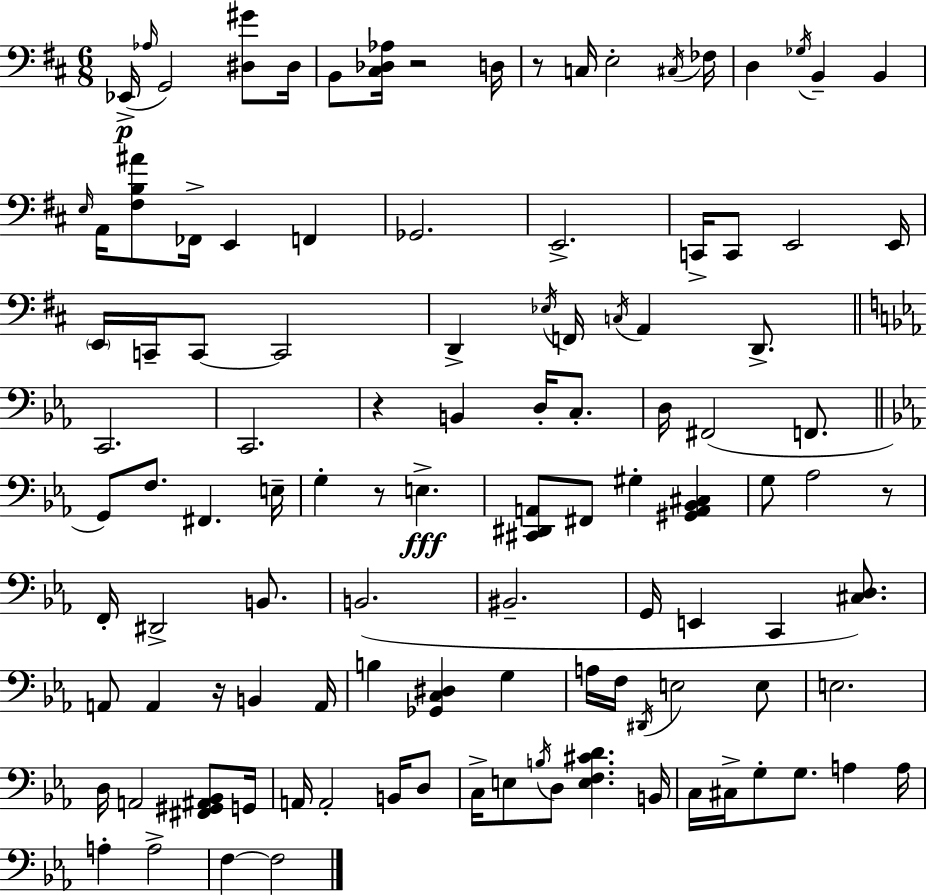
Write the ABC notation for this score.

X:1
T:
M:6/8
L:1/8
K:D clef=bass
(!p!!accent!_E,,/2 {_A,/2} G,,4) [^D,^G] ^D,/2 | B,, [C,_D,_A,]/2 z4 =D,/2 | z =C,/2 .E,4 {/^C,/2} _F,/2 | D,2 {/_G,/2} !tenuto!B,,2 B,,2 |
{E,/2} A,,/2 [F,B,^A] !accent!_F,,/2 E,,2 =F,,2 | _G,,6 | !accent!E,,6 | !accent!=C,,/2 =C,, E,,4 E,,/2 |
E,,/2 !tenuto!=C,,/2 =C,,- =C,,4 | !accent!D,,2 {/_E,/2} =F,,/2 {/=C,/2} A,,2 !accent!D,,3/2 ||
K:Eb clef=bass
C,,6 | C,,6 | z2 =B,,2 .D,/2 .C,3/2 | D,/2 (^F,,4 =F,,3/2 ||
K:Cm clef=bass
G,,) F,3/2 ^F,,3 !tenuto!=E,/2 | .G,2 z !fff!!accent!=E,3 | [^C,,^D,,=A,,] ^F,, .^G,2 [^G,,=A,,B,,^C,]2 | G, A,4 z |
.F,,/2 !accent!^D,,4 =B,,3/2 | (=B,,6 | !tenuto!^B,,6 | G,,/2 =E,,2 C,,2 [^C,D,]3/2) |
=A,, =A,,2 z/2 =B,,2 =A,,/2 | =B,2 [_G,,C,^D,]2 =G,2 | =A,/2 F,/2 {/^D,,/2} =E,4 =E, | =E,6 |
D,/2 =A,,4 [^F,,^G,,^A,,B,,] =G,,/2 | =A,,/2 .=A,,4 =B,,/2 D, | !accent!C,/2 =E, {/=B,/2} D, [=E,F,^CD]3 =B,,/2 | C,/2 !accent!^C,/2 .G, G,3/2 =A,2 =A,/2 |
.=A,2 !accent!=A,4 | F,2- F,4 |]